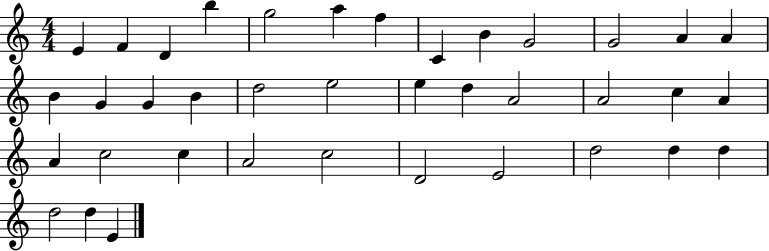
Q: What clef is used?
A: treble